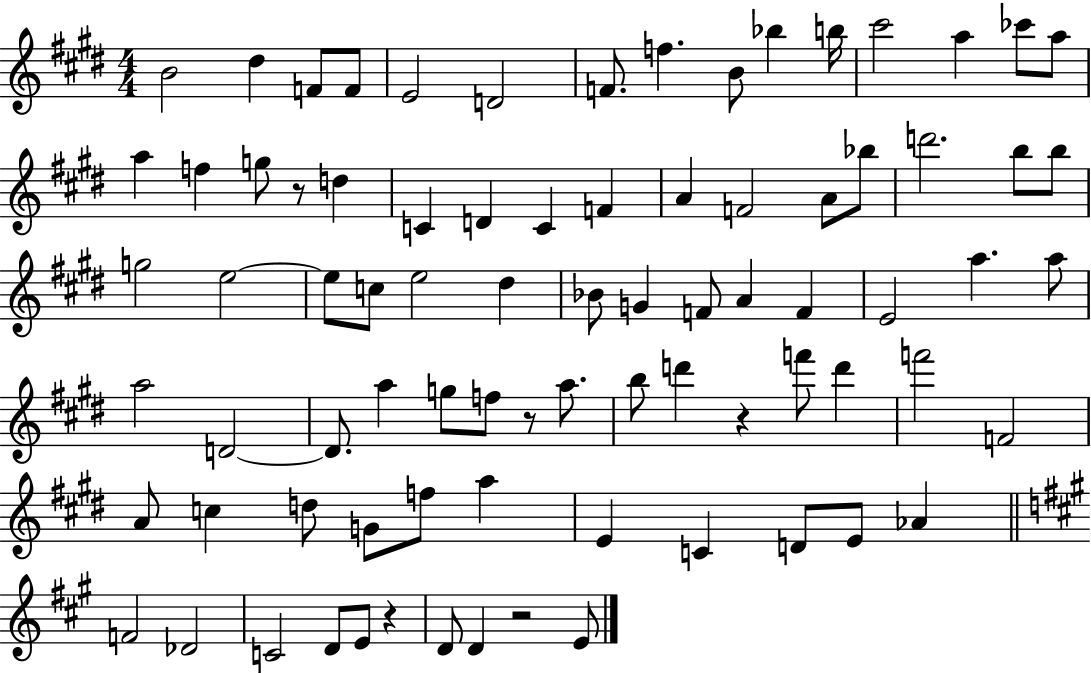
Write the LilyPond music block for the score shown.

{
  \clef treble
  \numericTimeSignature
  \time 4/4
  \key e \major
  b'2 dis''4 f'8 f'8 | e'2 d'2 | f'8. f''4. b'8 bes''4 b''16 | cis'''2 a''4 ces'''8 a''8 | \break a''4 f''4 g''8 r8 d''4 | c'4 d'4 c'4 f'4 | a'4 f'2 a'8 bes''8 | d'''2. b''8 b''8 | \break g''2 e''2~ | e''8 c''8 e''2 dis''4 | bes'8 g'4 f'8 a'4 f'4 | e'2 a''4. a''8 | \break a''2 d'2~ | d'8. a''4 g''8 f''8 r8 a''8. | b''8 d'''4 r4 f'''8 d'''4 | f'''2 f'2 | \break a'8 c''4 d''8 g'8 f''8 a''4 | e'4 c'4 d'8 e'8 aes'4 | \bar "||" \break \key a \major f'2 des'2 | c'2 d'8 e'8 r4 | d'8 d'4 r2 e'8 | \bar "|."
}